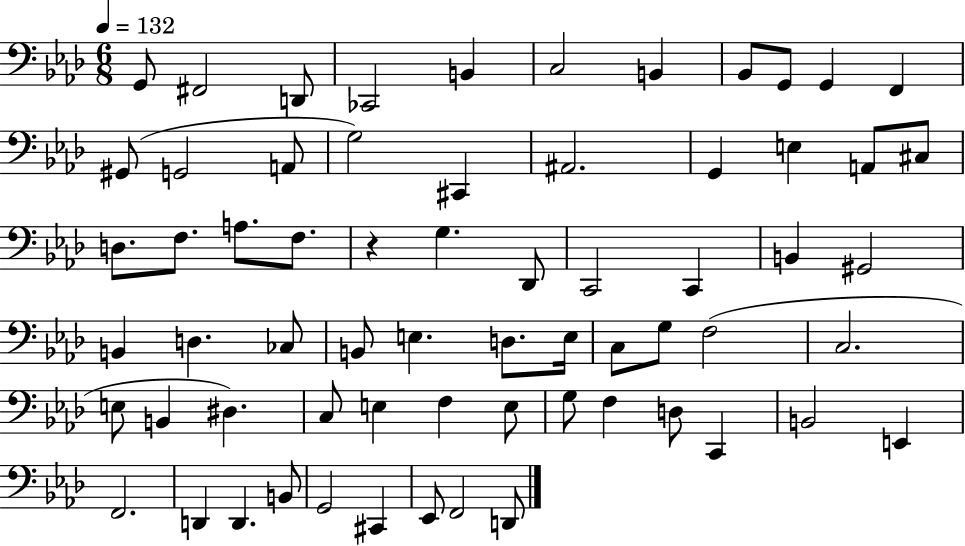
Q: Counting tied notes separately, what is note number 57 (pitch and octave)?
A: D2